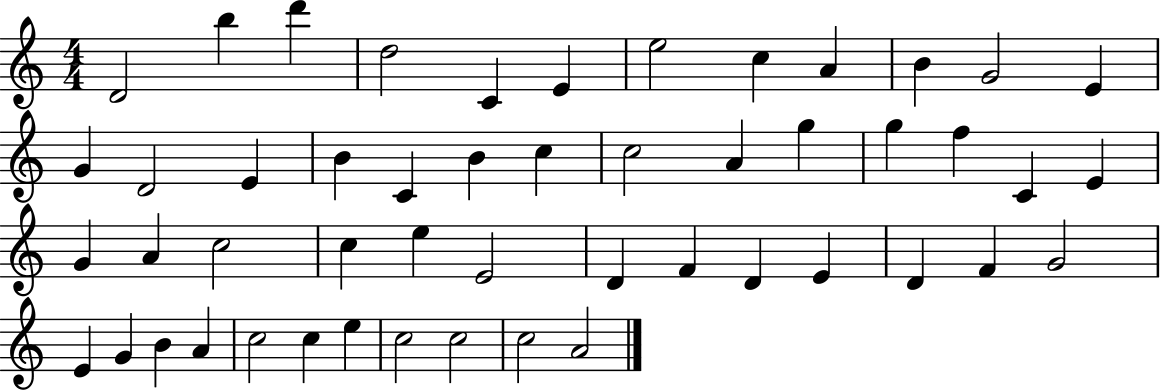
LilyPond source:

{
  \clef treble
  \numericTimeSignature
  \time 4/4
  \key c \major
  d'2 b''4 d'''4 | d''2 c'4 e'4 | e''2 c''4 a'4 | b'4 g'2 e'4 | \break g'4 d'2 e'4 | b'4 c'4 b'4 c''4 | c''2 a'4 g''4 | g''4 f''4 c'4 e'4 | \break g'4 a'4 c''2 | c''4 e''4 e'2 | d'4 f'4 d'4 e'4 | d'4 f'4 g'2 | \break e'4 g'4 b'4 a'4 | c''2 c''4 e''4 | c''2 c''2 | c''2 a'2 | \break \bar "|."
}